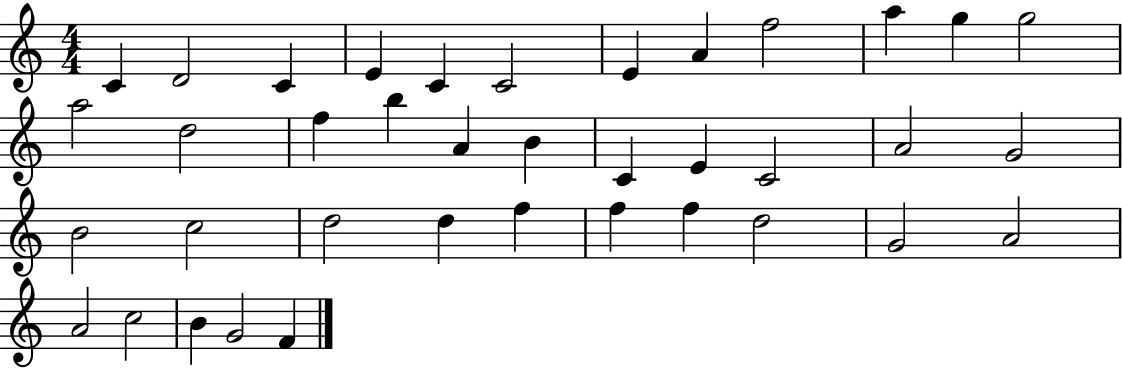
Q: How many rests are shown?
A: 0